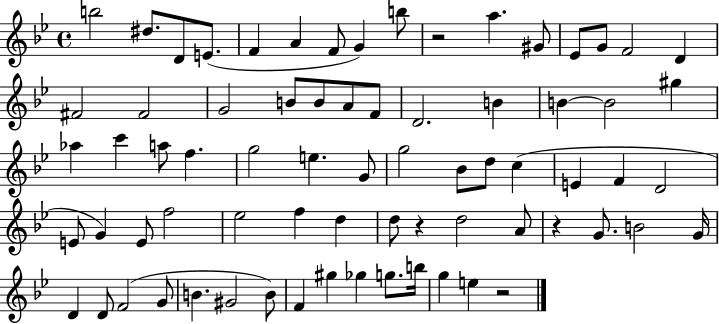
B5/h D#5/e. D4/e E4/e. F4/q A4/q F4/e G4/q B5/e R/h A5/q. G#4/e Eb4/e G4/e F4/h D4/q F#4/h F#4/h G4/h B4/e B4/e A4/e F4/e D4/h. B4/q B4/q B4/h G#5/q Ab5/q C6/q A5/e F5/q. G5/h E5/q. G4/e G5/h Bb4/e D5/e C5/q E4/q F4/q D4/h E4/e G4/q E4/e F5/h Eb5/h F5/q D5/q D5/e R/q D5/h A4/e R/q G4/e. B4/h G4/s D4/q D4/e F4/h G4/e B4/q. G#4/h B4/e F4/q G#5/q Gb5/q G5/e. B5/s G5/q E5/q R/h